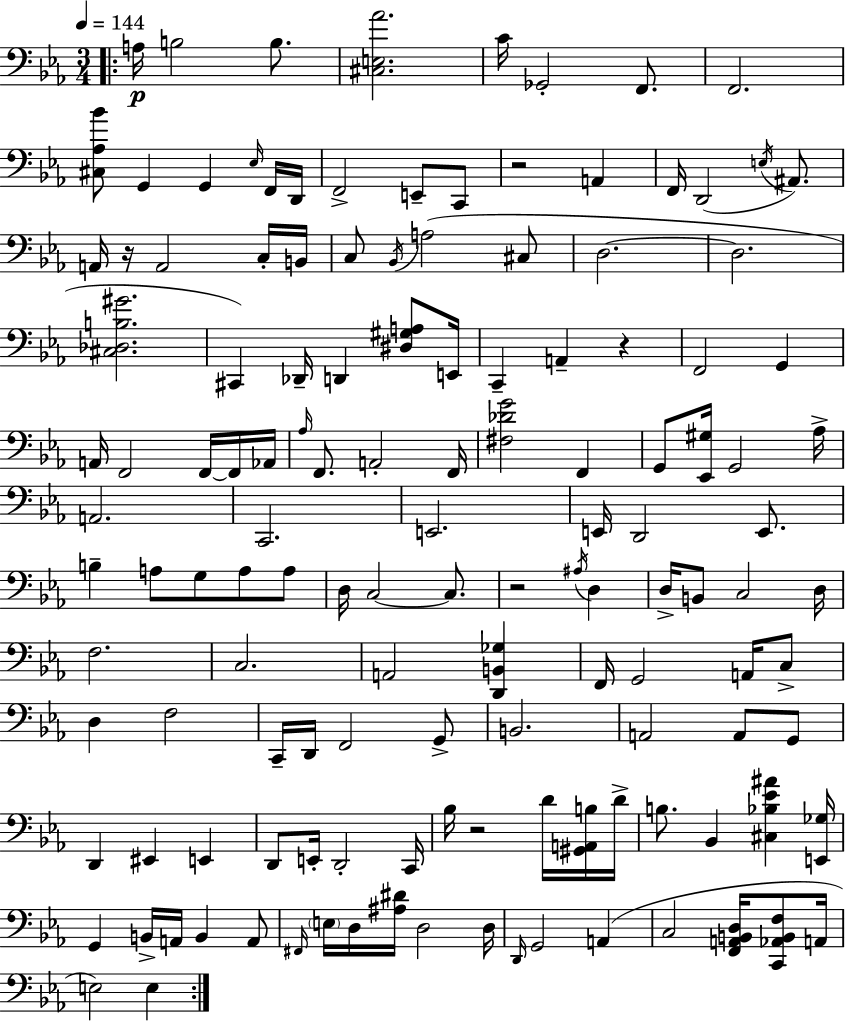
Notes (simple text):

A3/s B3/h B3/e. [C#3,E3,Ab4]/h. C4/s Gb2/h F2/e. F2/h. [C#3,Ab3,Bb4]/e G2/q G2/q {Eb3/s} F2/s D2/s F2/h E2/e C2/e R/h A2/q F2/s D2/h {E3/s} A#2/e. A2/s R/s A2/h C3/s B2/s C3/e {Bb2/s} A3/h C#3/e D3/h. D3/h. [C#3,Db3,B3,G#4]/h. C#2/q Db2/s D2/q [D#3,G#3,A3]/e E2/s C2/q A2/q R/q F2/h G2/q A2/s F2/h F2/s F2/s Ab2/s {Ab3/s} F2/e. A2/h F2/s [F#3,Db4,G4]/h F2/q G2/e [Eb2,G#3]/s G2/h Ab3/s A2/h. C2/h. E2/h. E2/s D2/h E2/e. B3/q A3/e G3/e A3/e A3/e D3/s C3/h C3/e. R/h {A#3/s} D3/q D3/s B2/e C3/h D3/s F3/h. C3/h. A2/h [D2,B2,Gb3]/q F2/s G2/h A2/s C3/e D3/q F3/h C2/s D2/s F2/h G2/e B2/h. A2/h A2/e G2/e D2/q E#2/q E2/q D2/e E2/s D2/h C2/s Bb3/s R/h D4/s [G#2,A2,B3]/s D4/s B3/e. Bb2/q [C#3,Bb3,Eb4,A#4]/q [E2,Gb3]/s G2/q B2/s A2/s B2/q A2/e {F#2/s} E3/s D3/s [A#3,D#4]/s D3/h D3/s {D2/s} G2/h A2/q C3/h [F2,A2,B2,D3]/s [C2,Ab2,B2,F3]/e A2/s E3/h E3/q